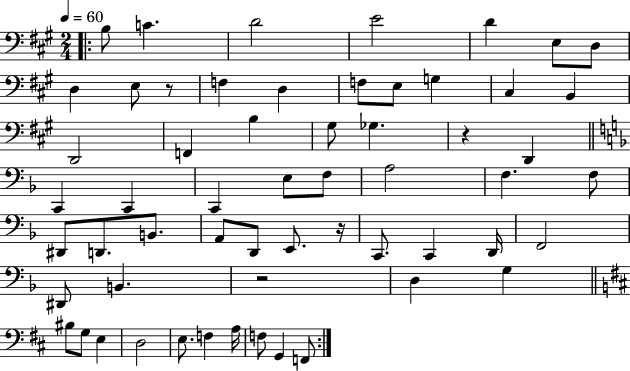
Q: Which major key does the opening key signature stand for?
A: A major